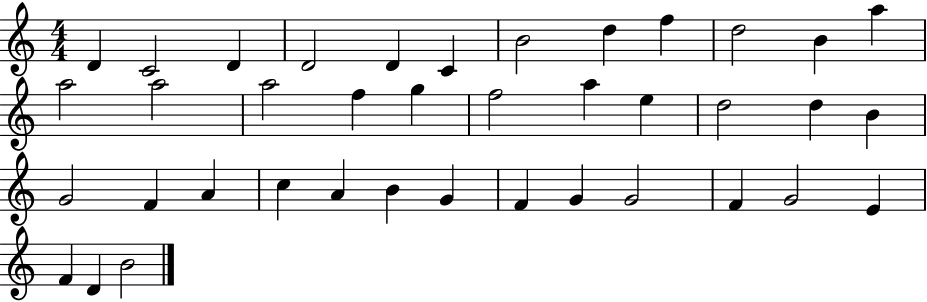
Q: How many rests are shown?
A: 0